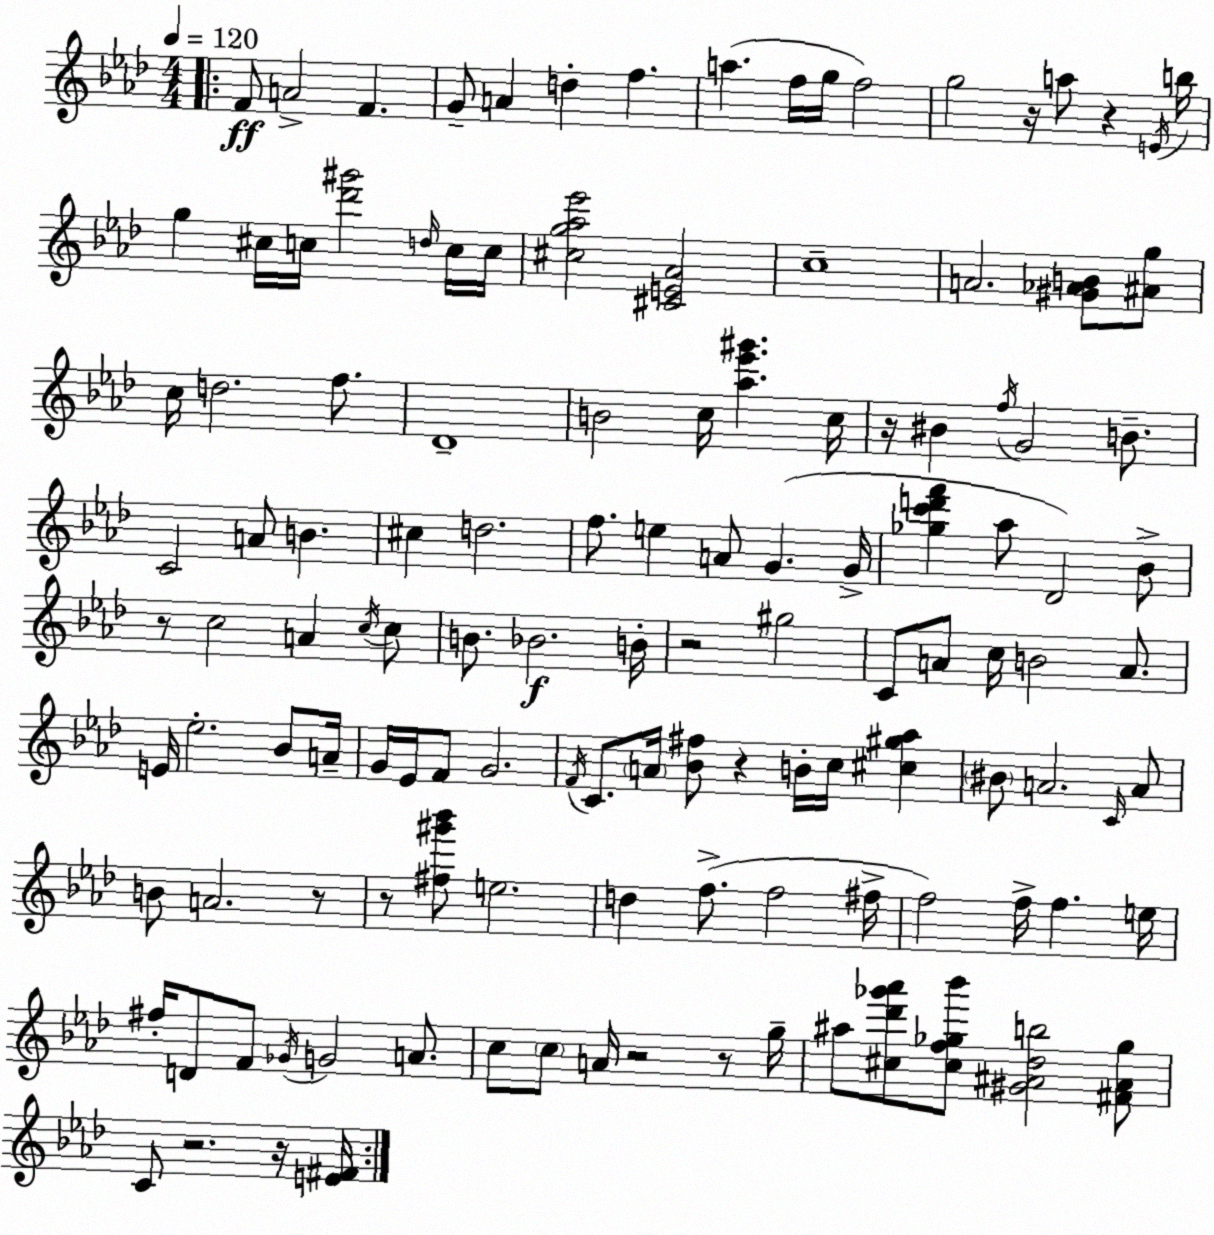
X:1
T:
M:4/4
L:1/8
Q:1/4=120
K:Ab
|: !ff!F !accent!=A4 F3 | !tenuto!G =A2 .=d2 f3 | (=a3 f/2 g/2 f4) | g4 z/2 =a z2 {/=E/2} =b/2 |
g2 ^c/2 =c/2 [d'^g']4 {=d/2} =c/2 =c/2 | [^cgae']4 [^C=EA]4 | !tenuto!c8 | =A6 [^G_A=B] [^A=g] |
c/2 =d6 f3/2 | !tenuto!D8 | =B4 c/2 [ae'^g']3 c/2 | z/2 ^B2 {/f/2} G4 !tenuto!=B3/2 |
C4 =A =B3 | ^c2 =d6 | f3/2 =e2 =A (G3 !accent!G/2 | [_gc'=d'f']2 a _D4) !accent!B |
z c4 =A2 {/c/2} c | =B3/2 !f!_B6 .=B/2 | z4 ^g4 | C =A c/2 =B4 =A3/2 |
=E/2 ._e6 B !tenuto!=A/2 | G/2 E/2 F G6 | {/F/2} C3/2 =A/2 [B^f] z2 .=B/2 c/2 [^c^g_a]2 | ^B =A6 {C/2} =A |
=B =A6 z | z [^f^g'b'] =e6 | =d2 (!accent!f3/2 f4 !accent!^f/2 | f4) !accent!f/2 f3 =e/2 |
.^f/2 =D =F {/_G/2} =G4 =A3/2 | c c =A/2 z4 z !tenuto!g/2 | ^a [^cd'_g'_a'] [^cf_gb'] [^G^Ad=b]4 [^F^A_g] | C z6 z/2 [=E^F]/2 :|